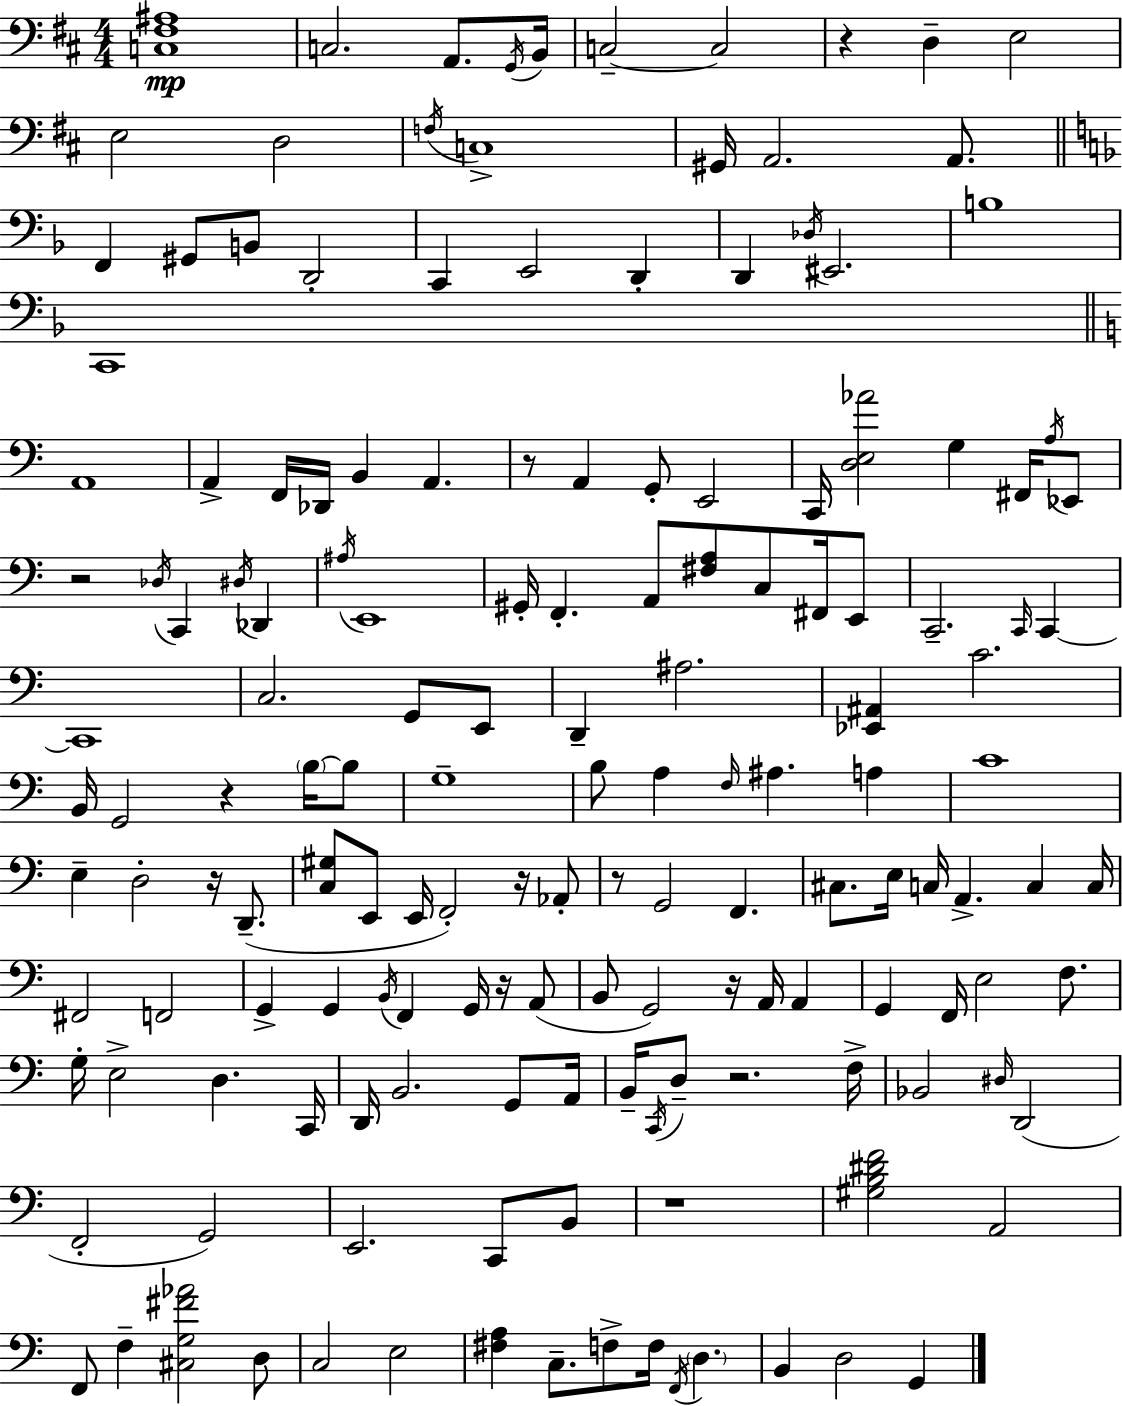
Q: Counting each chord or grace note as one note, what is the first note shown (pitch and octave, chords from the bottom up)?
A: [C3,F#3,A#3]